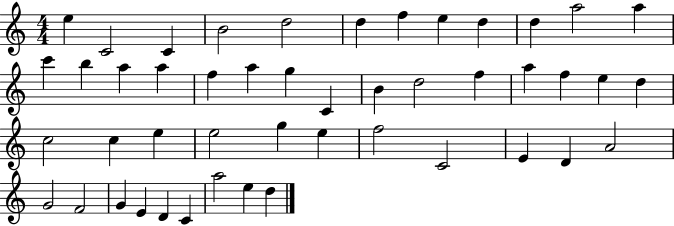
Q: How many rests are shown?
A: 0